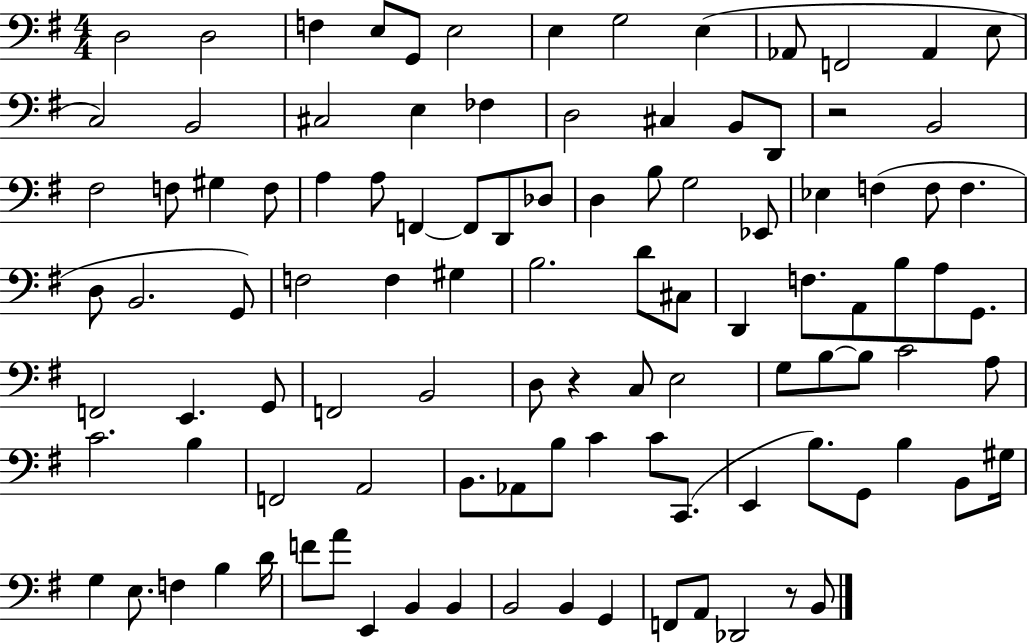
D3/h D3/h F3/q E3/e G2/e E3/h E3/q G3/h E3/q Ab2/e F2/h Ab2/q E3/e C3/h B2/h C#3/h E3/q Fb3/q D3/h C#3/q B2/e D2/e R/h B2/h F#3/h F3/e G#3/q F3/e A3/q A3/e F2/q F2/e D2/e Db3/e D3/q B3/e G3/h Eb2/e Eb3/q F3/q F3/e F3/q. D3/e B2/h. G2/e F3/h F3/q G#3/q B3/h. D4/e C#3/e D2/q F3/e. A2/e B3/e A3/e G2/e. F2/h E2/q. G2/e F2/h B2/h D3/e R/q C3/e E3/h G3/e B3/e B3/e C4/h A3/e C4/h. B3/q F2/h A2/h B2/e. Ab2/e B3/e C4/q C4/e C2/e. E2/q B3/e. G2/e B3/q B2/e G#3/s G3/q E3/e. F3/q B3/q D4/s F4/e A4/e E2/q B2/q B2/q B2/h B2/q G2/q F2/e A2/e Db2/h R/e B2/e